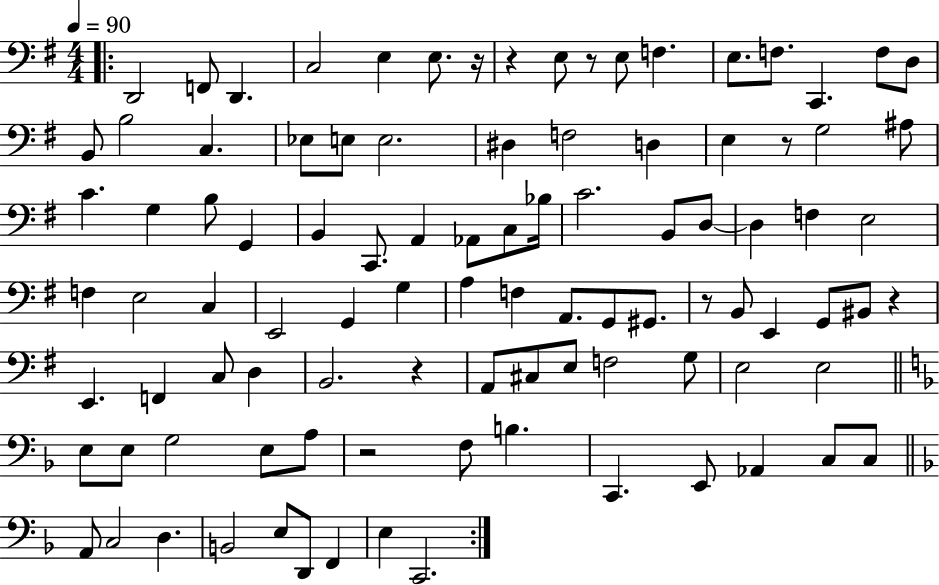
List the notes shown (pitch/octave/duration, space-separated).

D2/h F2/e D2/q. C3/h E3/q E3/e. R/s R/q E3/e R/e E3/e F3/q. E3/e. F3/e. C2/q. F3/e D3/e B2/e B3/h C3/q. Eb3/e E3/e E3/h. D#3/q F3/h D3/q E3/q R/e G3/h A#3/e C4/q. G3/q B3/e G2/q B2/q C2/e. A2/q Ab2/e C3/e Bb3/s C4/h. B2/e D3/e D3/q F3/q E3/h F3/q E3/h C3/q E2/h G2/q G3/q A3/q F3/q A2/e. G2/e G#2/e. R/e B2/e E2/q G2/e B#2/e R/q E2/q. F2/q C3/e D3/q B2/h. R/q A2/e C#3/e E3/e F3/h G3/e E3/h E3/h E3/e E3/e G3/h E3/e A3/e R/h F3/e B3/q. C2/q. E2/e Ab2/q C3/e C3/e A2/e C3/h D3/q. B2/h E3/e D2/e F2/q E3/q C2/h.